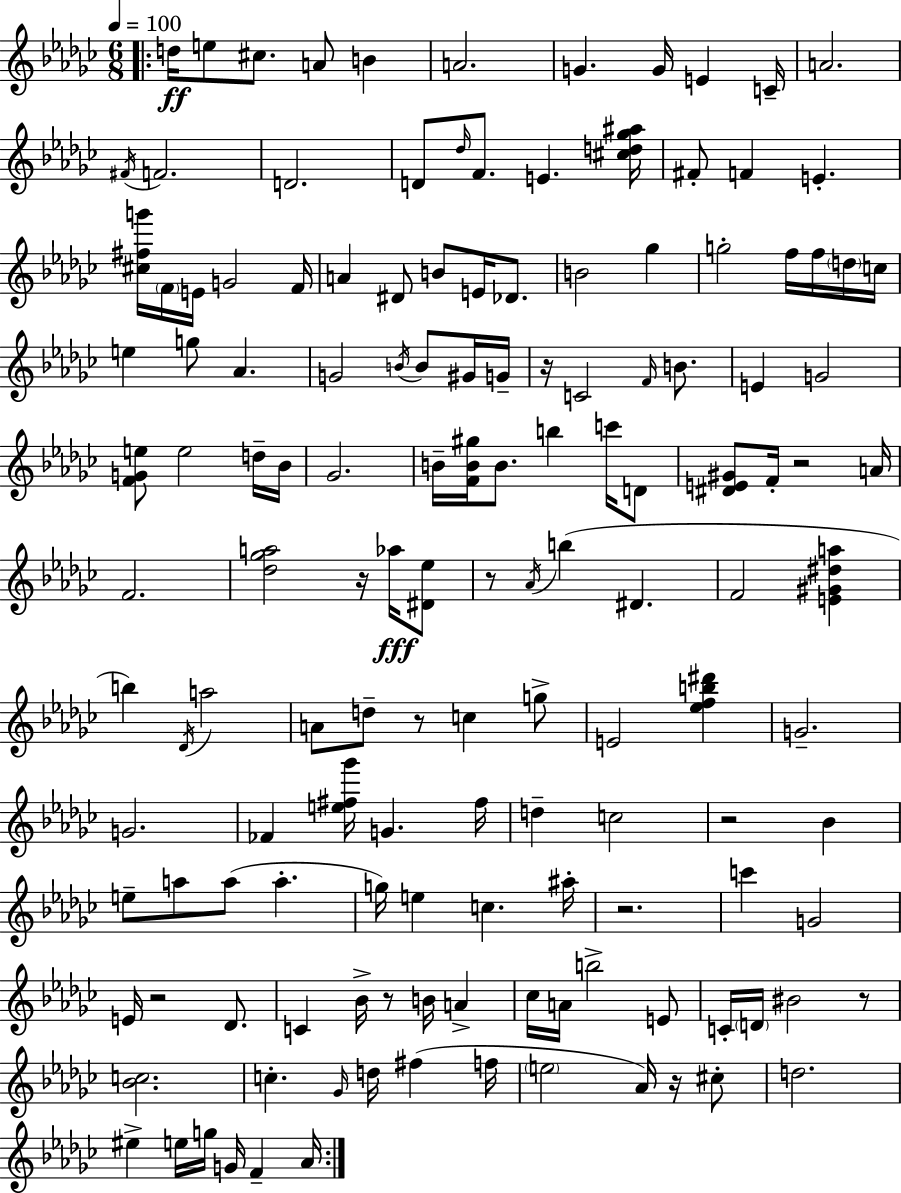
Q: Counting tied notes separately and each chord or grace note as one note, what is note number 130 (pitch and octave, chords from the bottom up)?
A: G4